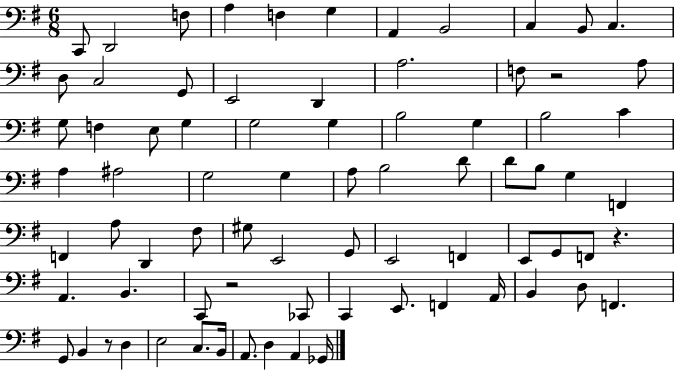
C2/e D2/h F3/e A3/q F3/q G3/q A2/q B2/h C3/q B2/e C3/q. D3/e C3/h G2/e E2/h D2/q A3/h. F3/e R/h A3/e G3/e F3/q E3/e G3/q G3/h G3/q B3/h G3/q B3/h C4/q A3/q A#3/h G3/h G3/q A3/e B3/h D4/e D4/e B3/e G3/q F2/q F2/q A3/e D2/q F#3/e G#3/e E2/h G2/e E2/h F2/q E2/e G2/e F2/e R/q. A2/q. B2/q. C2/e R/h Cb2/e C2/q E2/e. F2/q A2/s B2/q D3/e F2/q. G2/e B2/q R/e D3/q E3/h C3/e. B2/s A2/e. D3/q A2/q Gb2/s